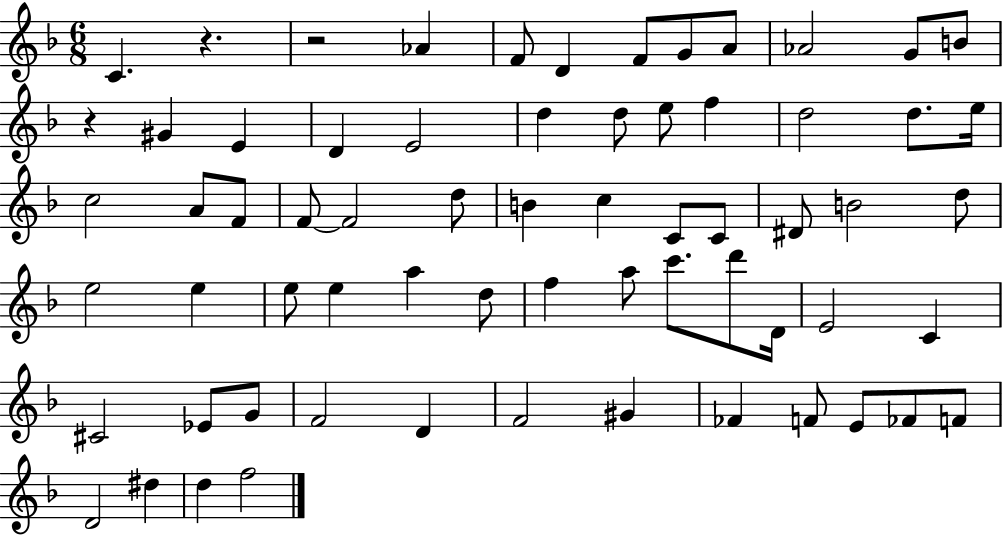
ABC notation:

X:1
T:
M:6/8
L:1/8
K:F
C3 z3 | z4 _A2 | F D2 F G A | _A4 G =B |
z2 ^G2 E2 | D2 E4 | d2 d e f2 | d4 d3/2 e/2 |
c4 A F | F- F4 d | =B2 c2 C C | ^D =B4 =d |
e4 e2 | e e2 a2 d | f2 a c'3/2 d' D/2 | E4 C2 |
^C4 _E G | F4 D2 | F4 ^G2 | _F2 =F E _F =F |
D4 ^d2 | d2 f4 |]